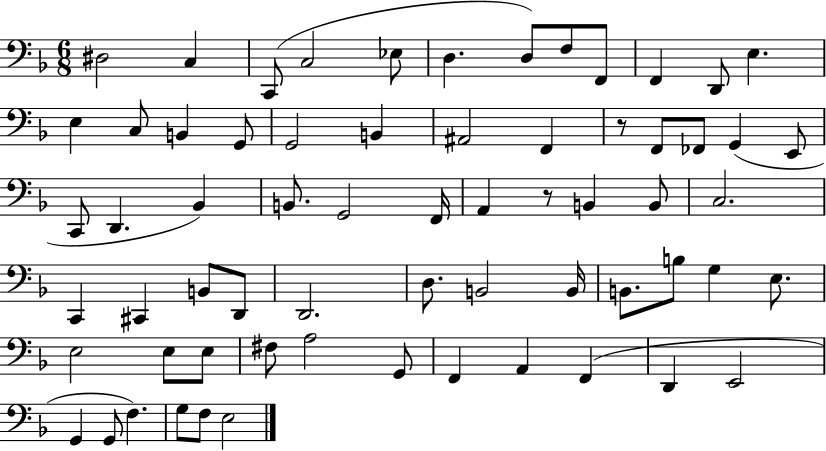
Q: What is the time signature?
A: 6/8